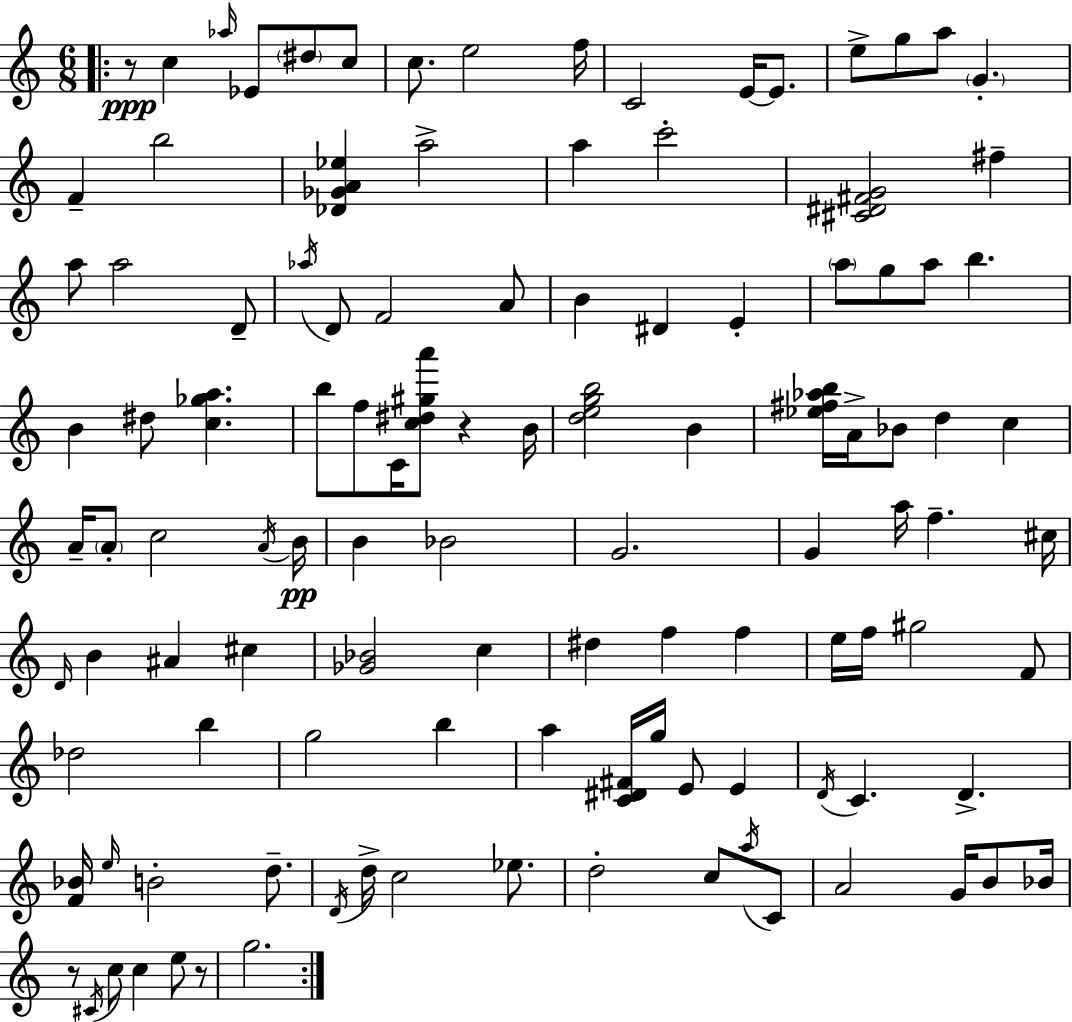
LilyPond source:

{
  \clef treble
  \numericTimeSignature
  \time 6/8
  \key c \major
  \repeat volta 2 { \bar ".|:" r8\ppp c''4 \grace { aes''16 } ees'8 \parenthesize dis''8 c''8 | c''8. e''2 f''16 | c'2 e'16~ e'8. | e''8-> g''8 a''8 \parenthesize g'4.-. | \break f'4-- b''2 | <des' ges' a' ees''>4 a''2-> | a''4 c'''2-. | <cis' dis' fis' g'>2 fis''4-- | \break a''8 a''2 d'8-- | \acciaccatura { aes''16 } d'8 f'2 a'8 | b'4 dis'4 e'4-. | \parenthesize a''8 g''8 a''8 b''4. | \break b'4 dis''8 <c'' ges'' a''>4. | b''8 f''8 c'16 <c'' dis'' gis'' a'''>8 r4 b'16 | <d'' e'' g'' b''>2 b'4 | <ees'' fis'' aes'' b''>16 a'16-> bes'8 d''4 c''4 | \break a'16-- \parenthesize a'8-. c''2 \acciaccatura { a'16 }\pp b'16 | b'4 bes'2 | g'2. | g'4 a''16 f''4.-- cis''16 | \break \grace { d'16 } b'4 ais'4 cis''4 | <ges' bes'>2 c''4 | dis''4 f''4 f''4 | e''16 f''16 gis''2 f'8 | \break des''2 b''4 | g''2 b''4 | a''4 <c' dis' fis'>16 g''16 e'8 e'4 | \acciaccatura { d'16 } c'4. d'4.-> | \break <f' bes'>16 \grace { e''16 } b'2-. d''8.-- | \acciaccatura { d'16 } d''16-> c''2 ees''8. | d''2-. c''8 \acciaccatura { a''16 } c'8 | a'2 g'16 b'8 bes'16 | \break r8 \acciaccatura { cis'16 } c''8 c''4 e''8 r8 | g''2. | }
}